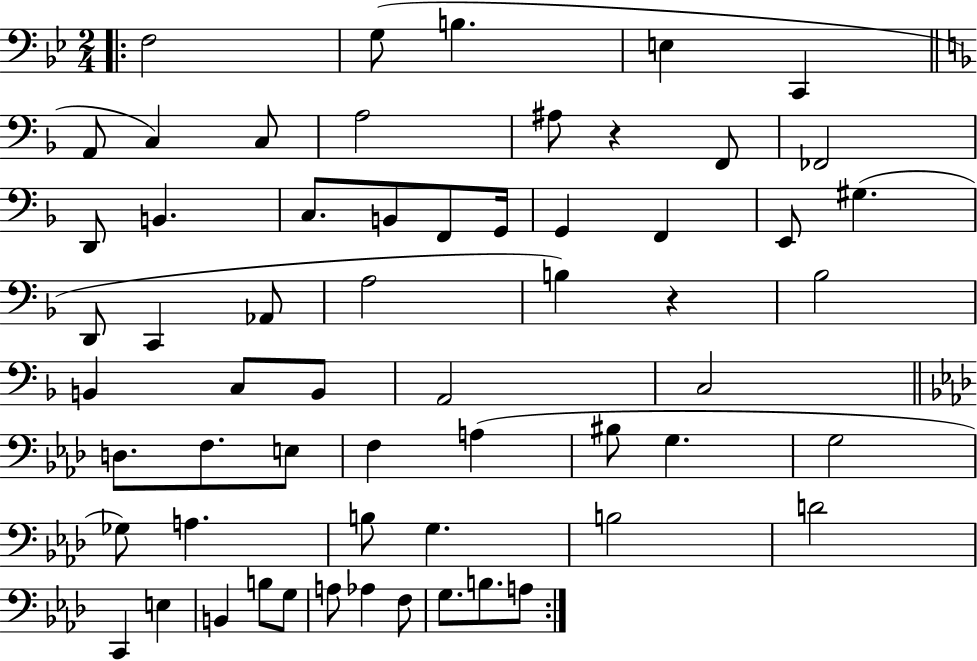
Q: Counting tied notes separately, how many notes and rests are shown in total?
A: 60